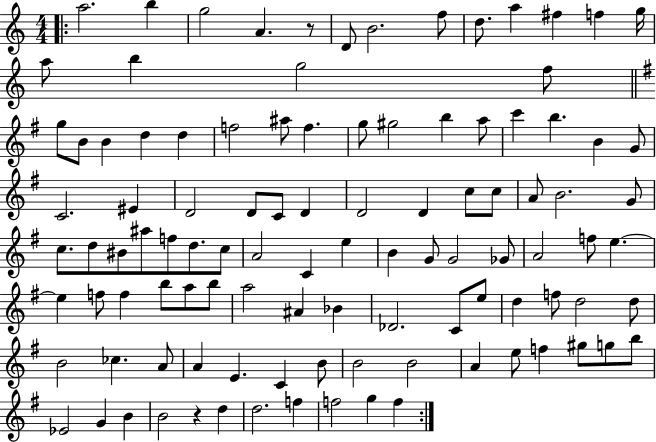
A5/h. B5/q G5/h A4/q. R/e D4/e B4/h. F5/e D5/e. A5/q F#5/q F5/q G5/s A5/e B5/q G5/h F5/e G5/e B4/e B4/q D5/q D5/q F5/h A#5/e F5/q. G5/e G#5/h B5/q A5/e C6/q B5/q. B4/q G4/e C4/h. E#4/q D4/h D4/e C4/e D4/q D4/h D4/q C5/e C5/e A4/e B4/h. G4/e C5/e. D5/e B#4/e A#5/e F5/e D5/e. C5/e A4/h C4/q E5/q B4/q G4/e G4/h Gb4/e A4/h F5/e E5/q. E5/q F5/e F5/q B5/e A5/e B5/e A5/h A#4/q Bb4/q Db4/h. C4/e E5/e D5/q F5/e D5/h D5/e B4/h Cb5/q. A4/e A4/q E4/q. C4/q B4/e B4/h B4/h A4/q E5/e F5/q G#5/e G5/e B5/e Eb4/h G4/q B4/q B4/h R/q D5/q D5/h. F5/q F5/h G5/q F5/q